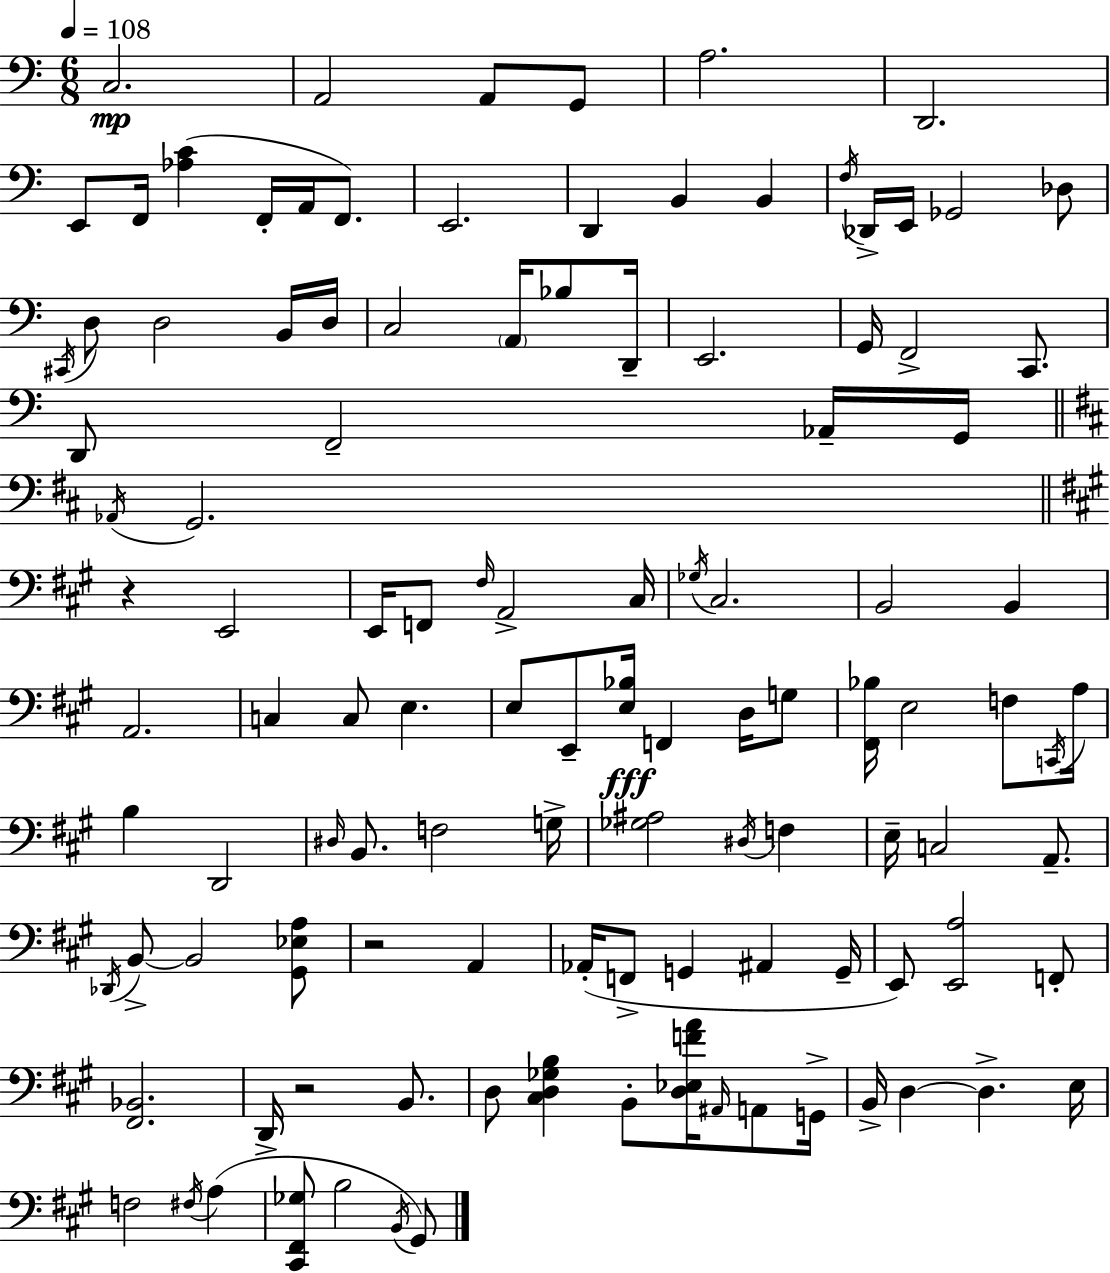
C3/h. A2/h A2/e G2/e A3/h. D2/h. E2/e F2/s [Ab3,C4]/q F2/s A2/s F2/e. E2/h. D2/q B2/q B2/q {F3/s} Db2/s E2/s Gb2/h Db3/e {C#2/s} D3/e D3/h B2/s D3/s C3/h A2/s Bb3/e D2/s E2/h. G2/s F2/h C2/e. D2/e F2/h Ab2/s G2/s {Ab2/s} G2/h. R/q E2/h E2/s F2/e {F#3/s} A2/h C#3/s {Gb3/s} C#3/h. B2/h B2/q A2/h. C3/q C3/e E3/q. E3/e E2/e [E3,Bb3]/s F2/q D3/s G3/e [F#2,Bb3]/s E3/h F3/e {C2/s} A3/s B3/q D2/h {D#3/s} B2/e. F3/h G3/s [Gb3,A#3]/h {D#3/s} F3/q E3/s C3/h A2/e. {Db2/s} B2/e B2/h [G#2,Eb3,A3]/e R/h A2/q Ab2/s F2/e G2/q A#2/q G2/s E2/e [E2,A3]/h F2/e [F#2,Bb2]/h. D2/s R/h B2/e. D3/e [C#3,D3,Gb3,B3]/q B2/e [D3,Eb3,F4,A4]/s {A#2/s} A2/e G2/s B2/s D3/q D3/q. E3/s F3/h {F#3/s} A3/q [C#2,F#2,Gb3]/e B3/h {B2/s} G#2/e